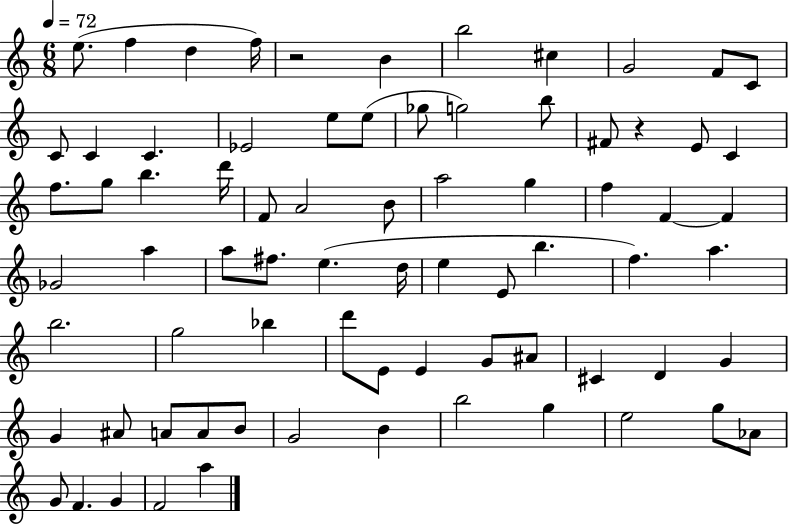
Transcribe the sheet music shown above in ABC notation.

X:1
T:
M:6/8
L:1/8
Q:1/4=72
K:C
(e3/2 f2 d2 f/2) | z4 B2 | b4 ^c2 | G4 F C |
C C2 C3 | _E4 =e (=e | _g =g4) b | ^F z2 E C2 |
f3/2 g b3 d'/2 | F A4 B | a4 g2 | f2 F2- F2 |
_G4 a2 | a ^f3/2 (e3 d/2 | e2 E b3 | f3) a3 |
b6 | g4 _b2 | d' E E2 G ^A | ^C2 D2 G2 |
G2 ^A =A =A B | G4 B2 | b4 g2 | e4 g _A |
G F3 G2 | F4 a2 |]